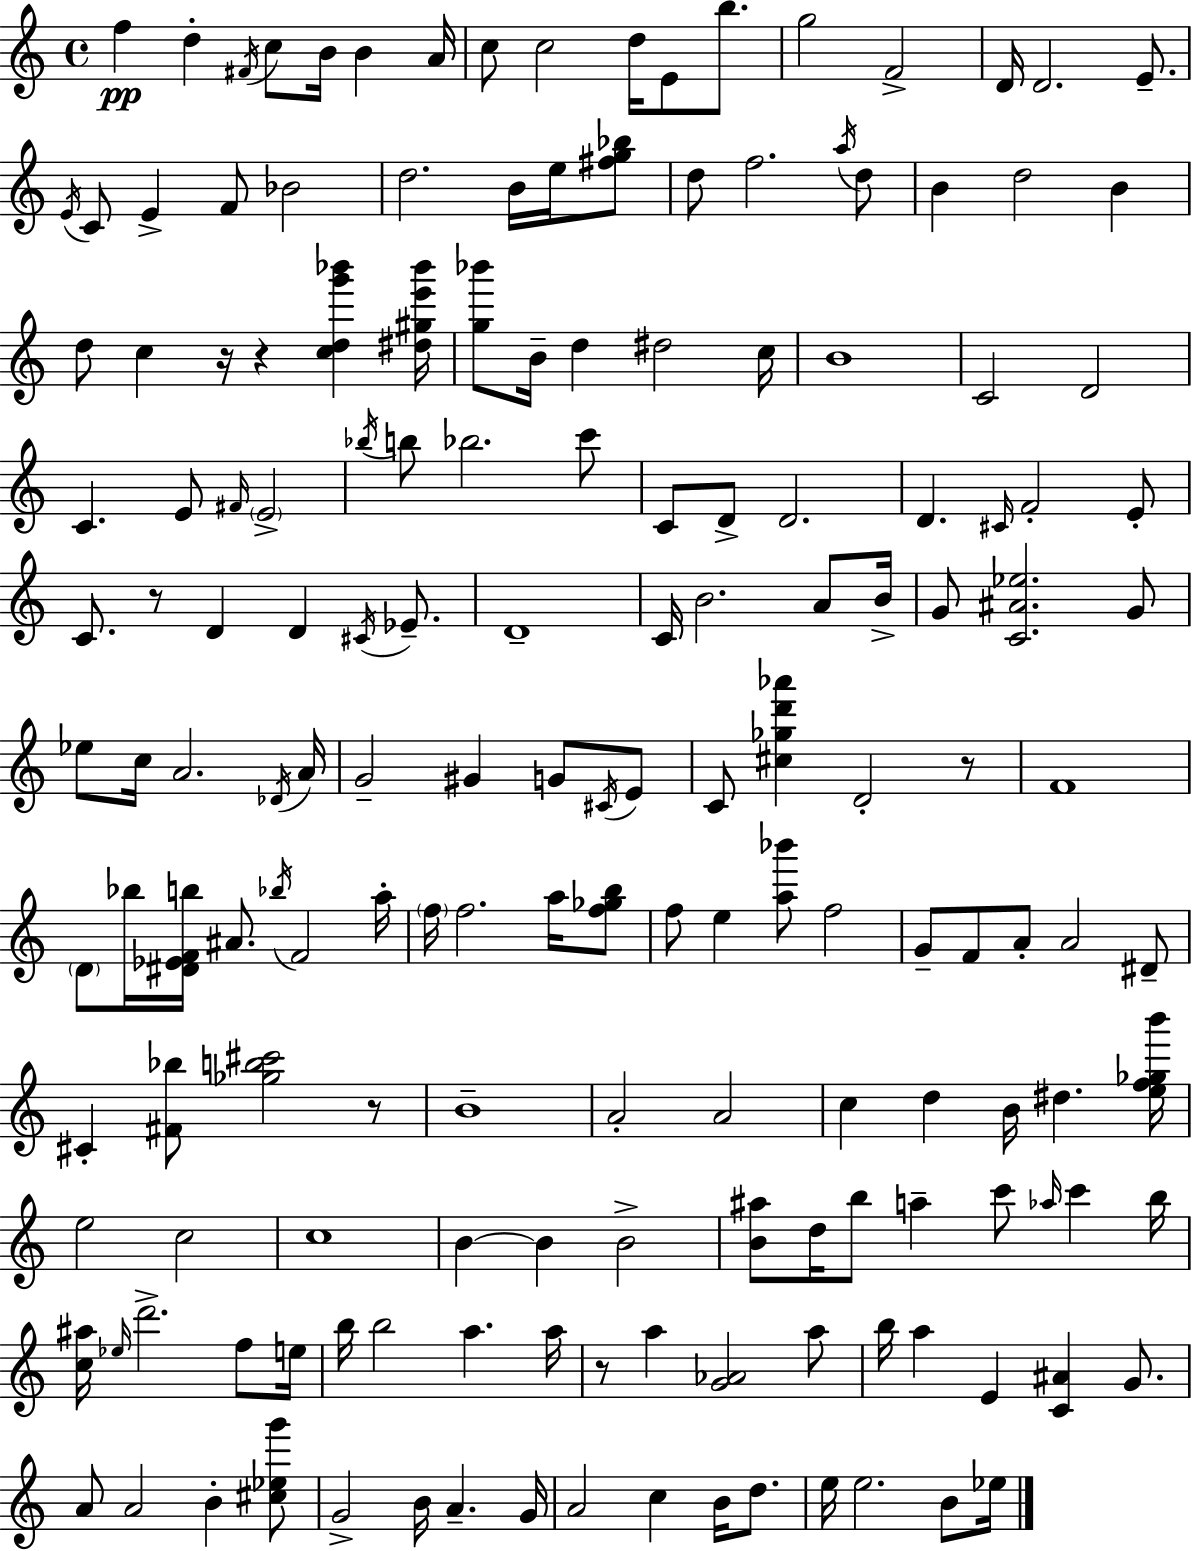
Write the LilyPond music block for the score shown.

{
  \clef treble
  \time 4/4
  \defaultTimeSignature
  \key c \major
  f''4\pp d''4-. \acciaccatura { fis'16 } c''8 b'16 b'4 a'16 | c''8 c''2 d''16 e'8 b''8. | g''2 f'2-> | d'16 d'2. e'8.-- | \break \acciaccatura { e'16 } c'8 e'4-> f'8 bes'2 | d''2. b'16 e''16 <fis'' g'' bes''>8 | d''8 f''2. \acciaccatura { a''16 } d''8 | b'4 d''2 b'4 | \break d''8 c''4 r16 r4 <c'' d'' g''' bes'''>4 <dis'' gis'' e''' bes'''>16 | <g'' bes'''>8 b'16-- d''4 dis''2 c''16 | b'1 | c'2 d'2 | \break c'4. e'8 \grace { fis'16 } \parenthesize e'2-> | \acciaccatura { bes''16 } b''8 bes''2. c'''8 | c'8 d'8-> d'2. | d'4. \grace { cis'16 } f'2-. e'8-. | \break c'8. r8 d'4 d'4 \acciaccatura { cis'16 } ees'8.-- | d'1-- | c'16 b'2. a'8 b'16-> | g'8 <c' ais' ees''>2. g'8 | \break ees''8 c''16 a'2. \acciaccatura { des'16 } a'16 | g'2-- gis'4 g'8 \acciaccatura { cis'16 } e'8 | c'8 <cis'' ges'' d''' aes'''>4 d'2-. r8 | f'1 | \break \parenthesize d'8 bes''16 <dis' ees' f' b''>16 ais'8. \acciaccatura { bes''16 } f'2 a''16-. | \parenthesize f''16 f''2. a''16 <f'' ges'' b''>8 | f''8 e''4 <a'' bes'''>8 f''2 | g'8-- f'8 a'8-. a'2 dis'8-- | \break cis'4-. <fis' bes''>8 <ges'' b'' cis'''>2 r8 | b'1-- | a'2-. a'2 | c''4 d''4 b'16 dis''4. <e'' f'' ges'' b'''>16 | \break e''2 c''2 | c''1 | b'4~ b'4 b'2-> | <b' ais''>8 d''16 b''8 a''4-- c'''8 \grace { aes''16 } c'''4 b''16 | \break <c'' ais''>16 \grace { ees''16 } d'''2.-> f''8 e''16 | b''16 b''2 a''4. a''16 | r8 a''4 <g' aes'>2 a''8 | b''16 a''4 e'4 <c' ais'>4 g'8. | \break a'8 a'2 b'4-. <cis'' ees'' g'''>8 | g'2-> b'16 a'4.-- g'16 | a'2 c''4 b'16 d''8. | e''16 e''2. b'8 ees''16 | \break \bar "|."
}